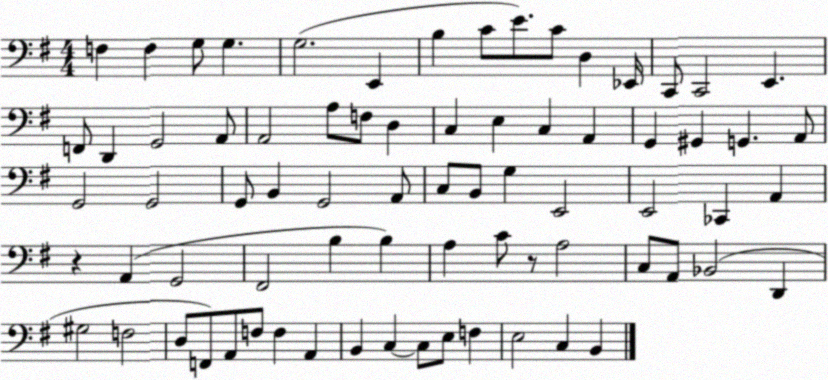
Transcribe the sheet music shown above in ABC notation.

X:1
T:
M:4/4
L:1/8
K:G clef=bass
=F,2 =F,2 G, G,3 | (G,6 E,,2 | B,2 C E3/2) C D,2 _E,,/2 | C,, C,,4 E,,3 |
=F,, D,,2 G,,4 A,, | A,,4 A, =F, D,2 | C,2 E,2 C,2 A,,2 | G,,2 ^G,,2 =G,,3 A,, |
G,,4 G,,4 | G,, B,,2 G,,4 A,, | C, B,, G,2 E,,4 | E,,4 _C,,2 A,,2 |
z2 (A,,2 G,,4 | F,,4 B,2 B,2) | A,2 C z A,4 | C, A,, (_B,,4 D,,2 |
^G,4 =F,4 | D, =F,,) A,, =F, =F,2 A,,2 | B,,2 C,2- C, E, =F,2 | E,4 C,2 B,,2 |]